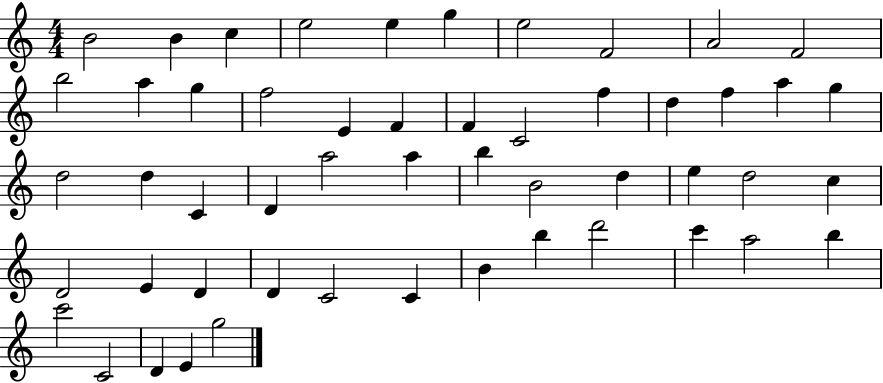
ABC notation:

X:1
T:
M:4/4
L:1/8
K:C
B4 B2 c2 | e4 e2 g2 | e4 F4 | A4 F4 |
b4 a2 g2 | f4 E2 F2 | F2 C4 f2 | d2 f2 a2 g2 |
d4 d2 C2 | D2 a4 a2 | b2 B4 d2 | e2 d4 c2 |
D4 E2 D2 | D2 C4 C2 | B2 b2 d'4 | c'2 a4 b2 |
c'4 C4 | D2 E2 g4 |]